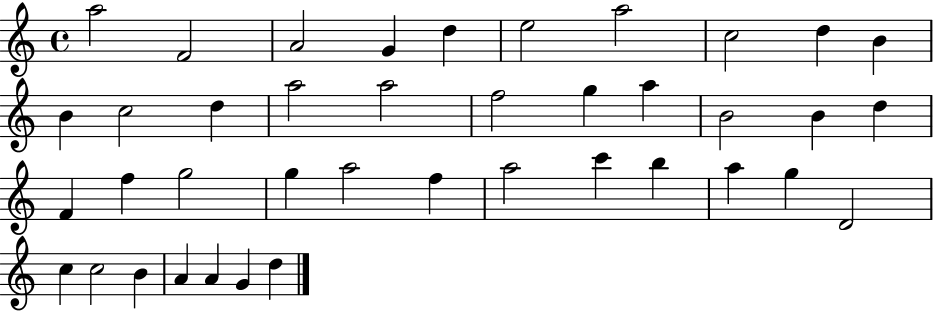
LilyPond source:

{
  \clef treble
  \time 4/4
  \defaultTimeSignature
  \key c \major
  a''2 f'2 | a'2 g'4 d''4 | e''2 a''2 | c''2 d''4 b'4 | \break b'4 c''2 d''4 | a''2 a''2 | f''2 g''4 a''4 | b'2 b'4 d''4 | \break f'4 f''4 g''2 | g''4 a''2 f''4 | a''2 c'''4 b''4 | a''4 g''4 d'2 | \break c''4 c''2 b'4 | a'4 a'4 g'4 d''4 | \bar "|."
}